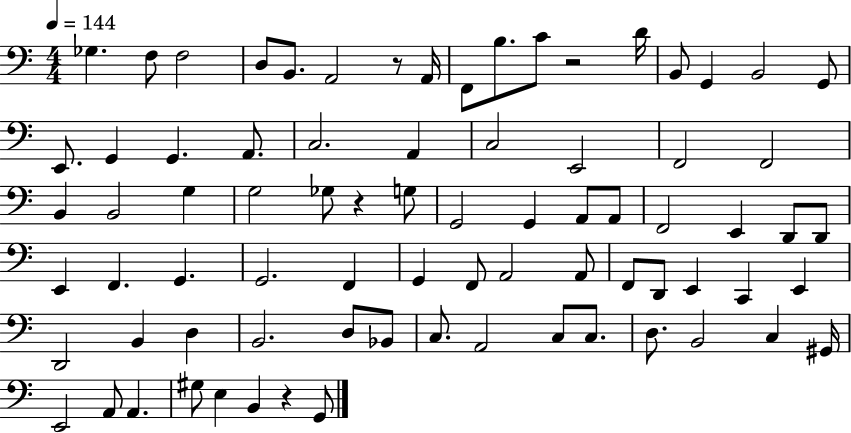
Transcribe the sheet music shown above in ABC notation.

X:1
T:
M:4/4
L:1/8
Q:1/4=144
K:C clef=bass
_G,3 F, F,4 | D, B,,3/2 A,,4 z A,,/2 | F,, B,3/2 C z4 D/2 | B,, G,,2 B,,4 G,, |
E,,3/2 G,,2 G,,3 A,,3/2 | C,6 A,,2 | C,4 E,,4 | F,,4 F,,4 |
B,,2 B,,4 G,2 | G,4 _G, z2 =G, | G,,4 G,,2 A,, A,, | F,,4 E,,2 D,, D,, |
E,,2 F,,3 G,,3 | G,,6 F,,2 | G,,2 F,, A,,4 A,, | F,, D,, E,,2 C,,2 E,,2 |
D,,4 B,,2 D,2 | B,,6 D, _B,, | C,3/2 A,,4 C, C,3/2 | D,3/2 B,,4 C,2 ^G,,/2 |
E,,4 A,, A,,3 | ^G, E,2 B,,2 z2 =G,, |]